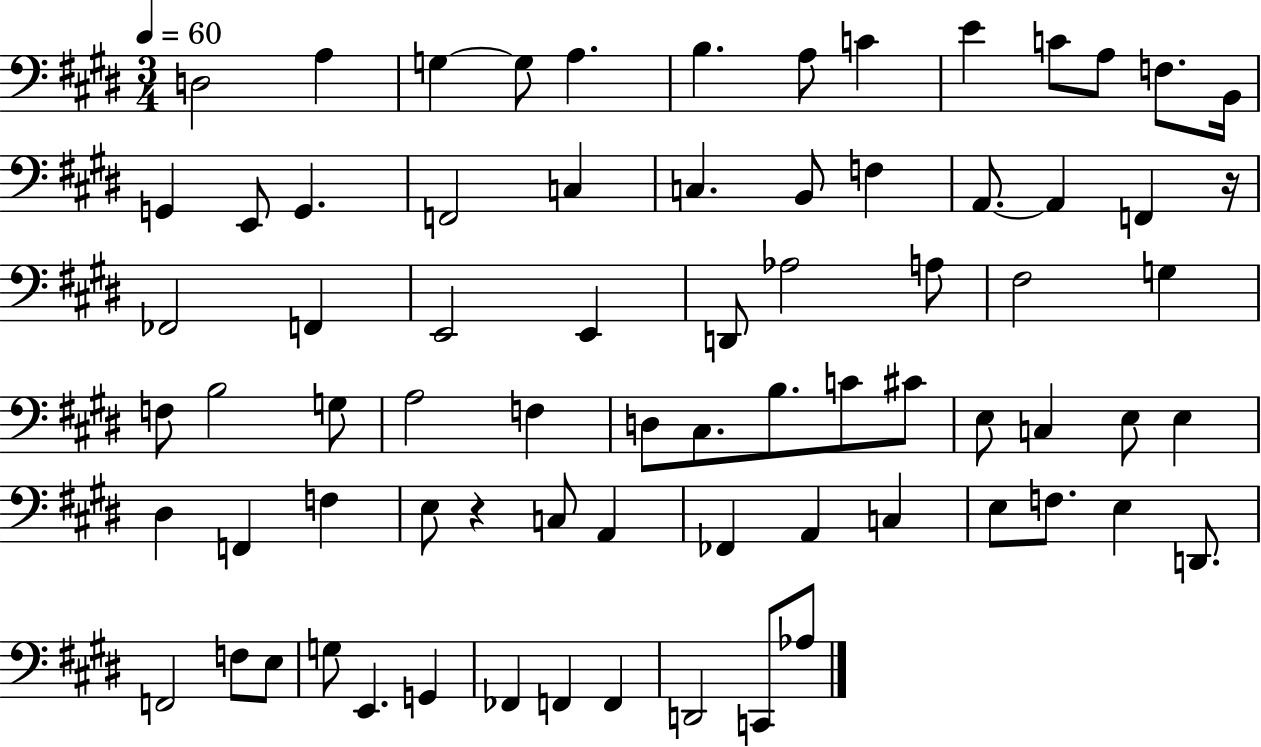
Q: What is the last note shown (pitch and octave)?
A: Ab3